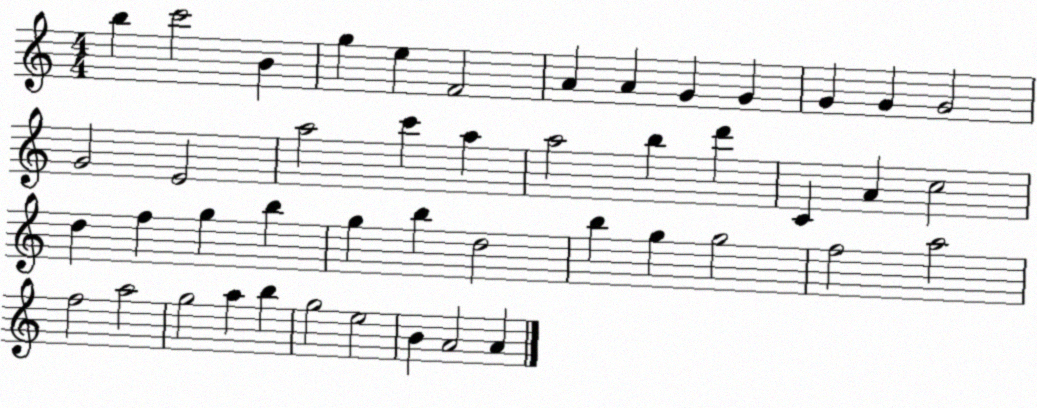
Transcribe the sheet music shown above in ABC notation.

X:1
T:
M:4/4
L:1/8
K:C
b2 c'4 B2 | g2 e2 F4 | A2 A2 G2 G2 | G2 G2 G4 |
G4 E4 | a4 c'2 a2 | a4 b2 d'2 | C2 A2 c4 |
d2 f2 g2 b2 | g2 b2 d4 | b2 g2 g4 | f4 a4 |
f4 a4 | g4 a2 b2 | g4 e4 | B2 A4 A2 |]